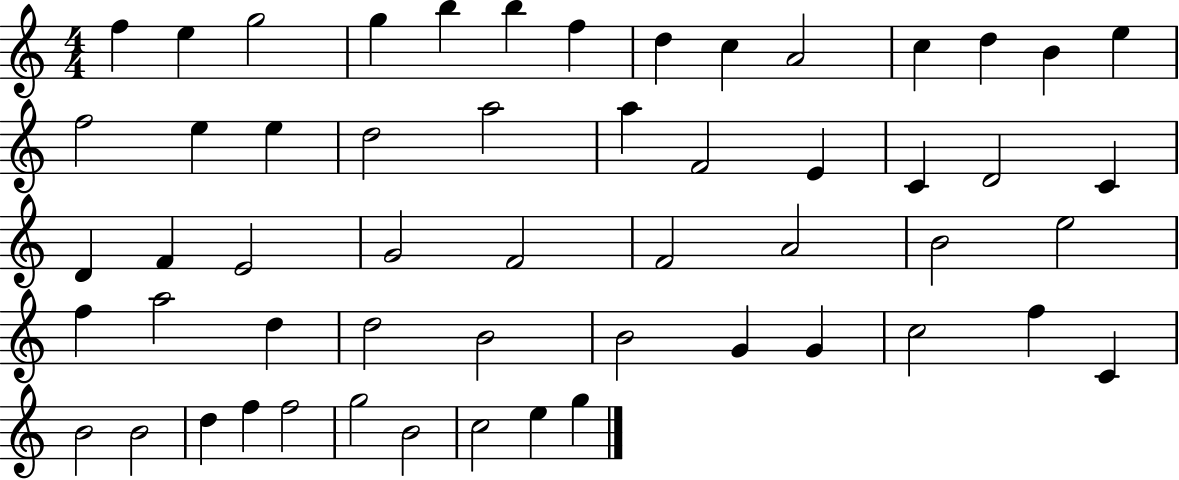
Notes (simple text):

F5/q E5/q G5/h G5/q B5/q B5/q F5/q D5/q C5/q A4/h C5/q D5/q B4/q E5/q F5/h E5/q E5/q D5/h A5/h A5/q F4/h E4/q C4/q D4/h C4/q D4/q F4/q E4/h G4/h F4/h F4/h A4/h B4/h E5/h F5/q A5/h D5/q D5/h B4/h B4/h G4/q G4/q C5/h F5/q C4/q B4/h B4/h D5/q F5/q F5/h G5/h B4/h C5/h E5/q G5/q